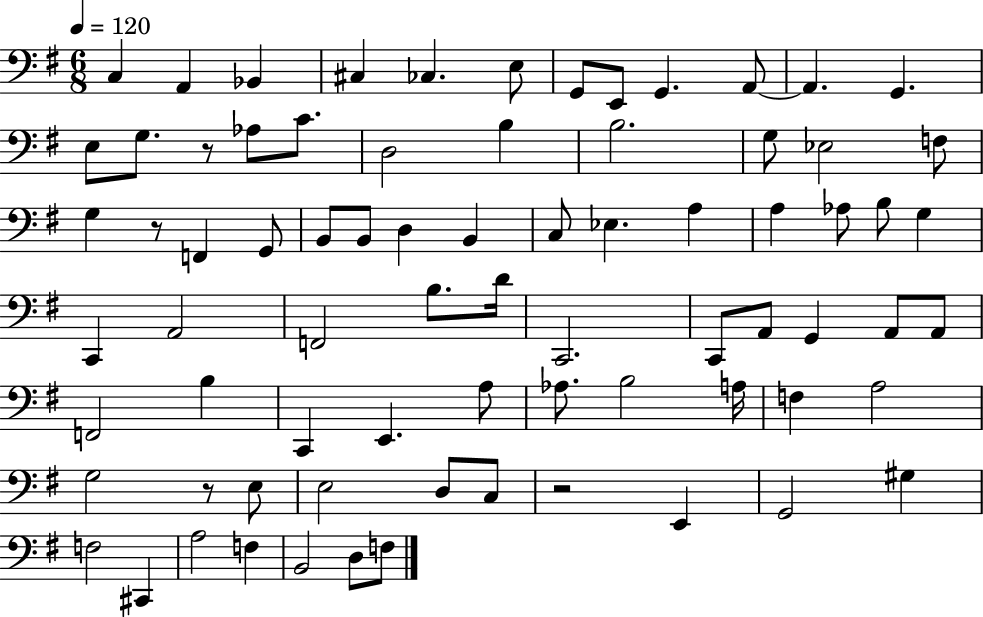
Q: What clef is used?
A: bass